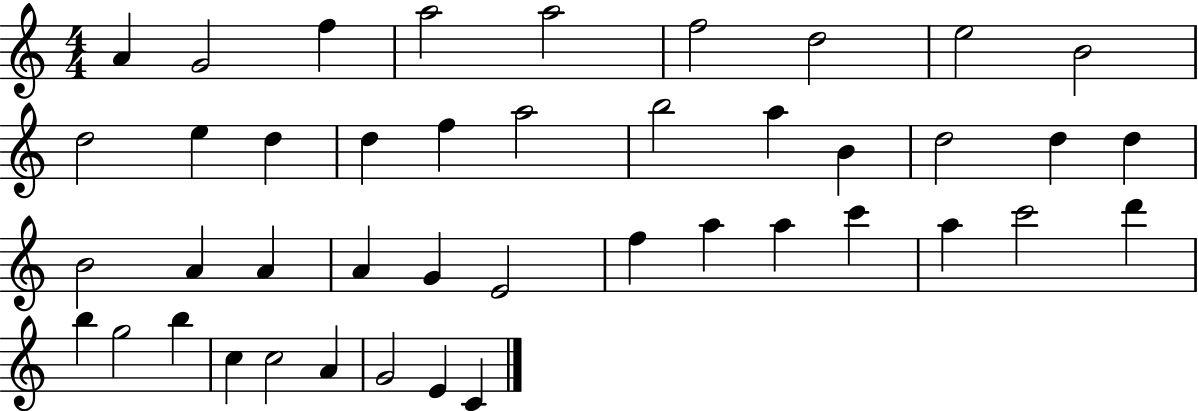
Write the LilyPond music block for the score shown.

{
  \clef treble
  \numericTimeSignature
  \time 4/4
  \key c \major
  a'4 g'2 f''4 | a''2 a''2 | f''2 d''2 | e''2 b'2 | \break d''2 e''4 d''4 | d''4 f''4 a''2 | b''2 a''4 b'4 | d''2 d''4 d''4 | \break b'2 a'4 a'4 | a'4 g'4 e'2 | f''4 a''4 a''4 c'''4 | a''4 c'''2 d'''4 | \break b''4 g''2 b''4 | c''4 c''2 a'4 | g'2 e'4 c'4 | \bar "|."
}